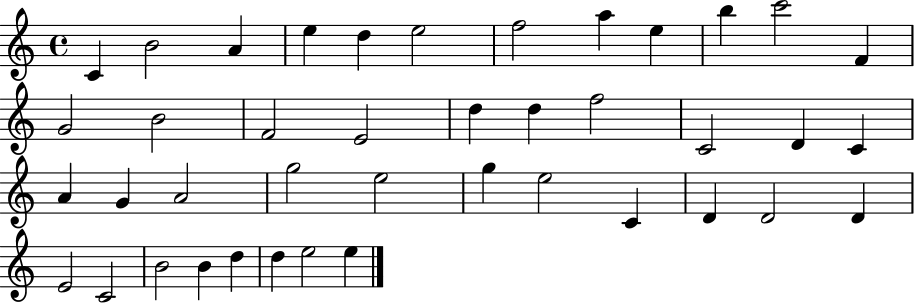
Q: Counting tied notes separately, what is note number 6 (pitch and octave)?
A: E5